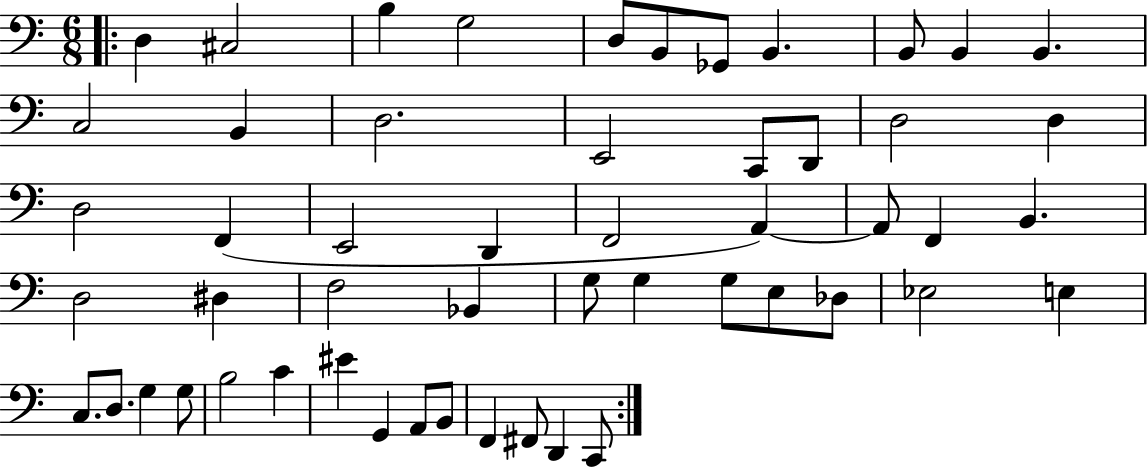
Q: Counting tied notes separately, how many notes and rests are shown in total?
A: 53